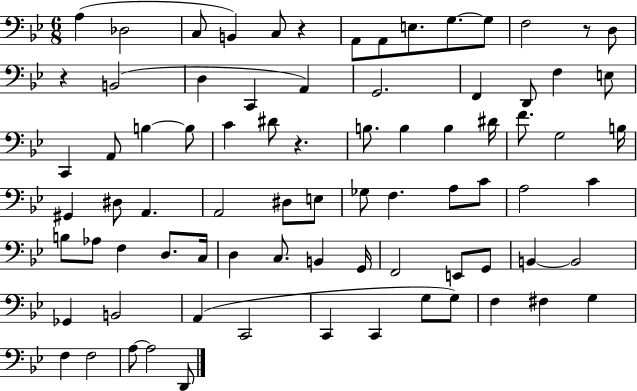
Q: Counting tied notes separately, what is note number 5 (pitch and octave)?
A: C3